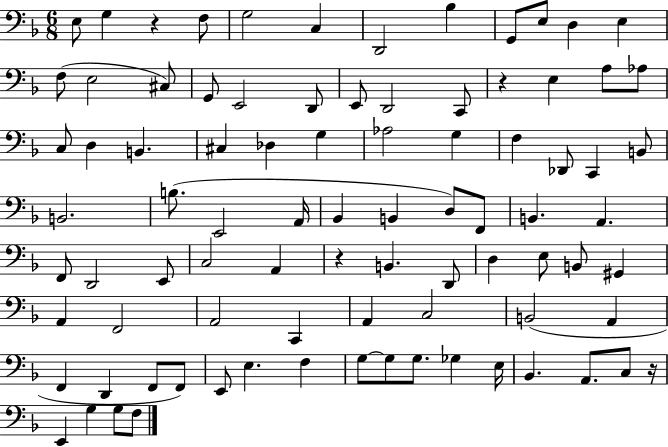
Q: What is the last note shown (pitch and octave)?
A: F3